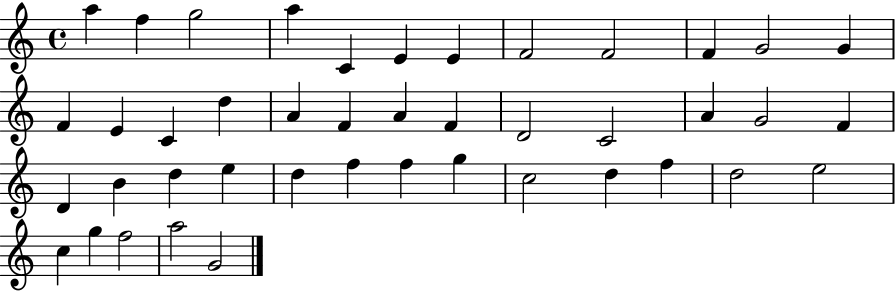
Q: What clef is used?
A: treble